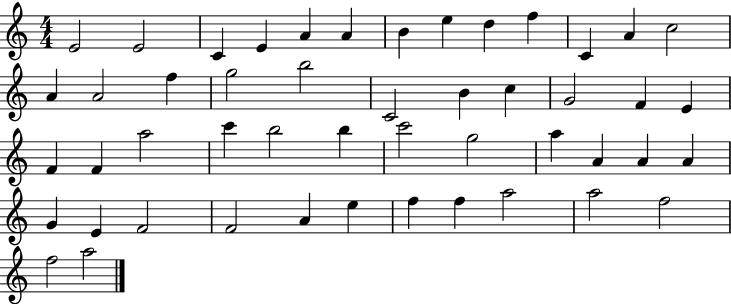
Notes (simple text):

E4/h E4/h C4/q E4/q A4/q A4/q B4/q E5/q D5/q F5/q C4/q A4/q C5/h A4/q A4/h F5/q G5/h B5/h C4/h B4/q C5/q G4/h F4/q E4/q F4/q F4/q A5/h C6/q B5/h B5/q C6/h G5/h A5/q A4/q A4/q A4/q G4/q E4/q F4/h F4/h A4/q E5/q F5/q F5/q A5/h A5/h F5/h F5/h A5/h